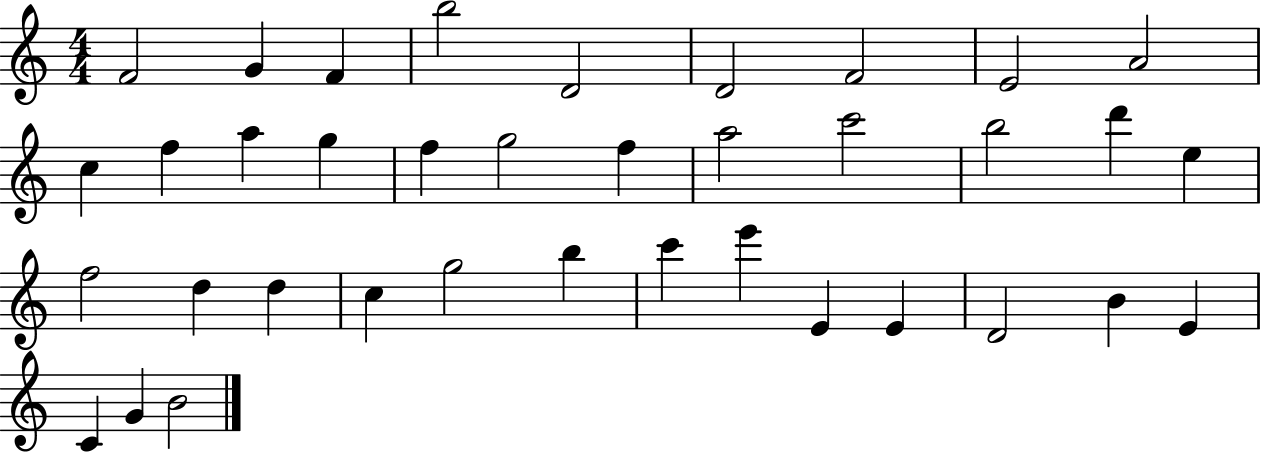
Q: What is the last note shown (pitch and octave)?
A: B4